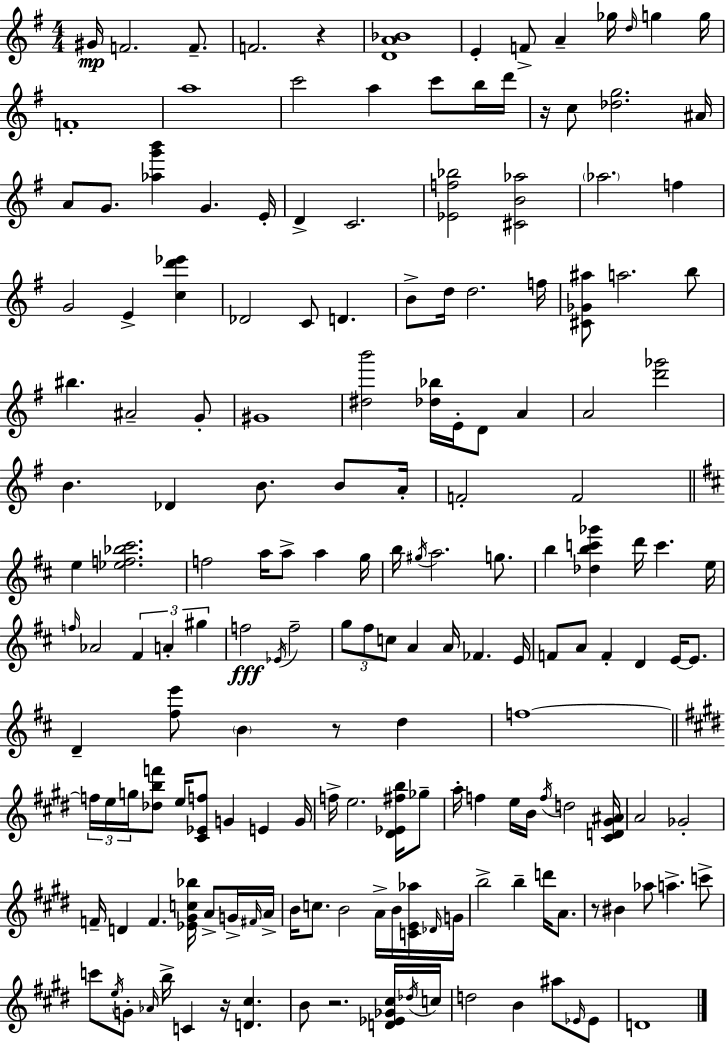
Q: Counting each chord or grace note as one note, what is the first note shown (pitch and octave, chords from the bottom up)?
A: G#4